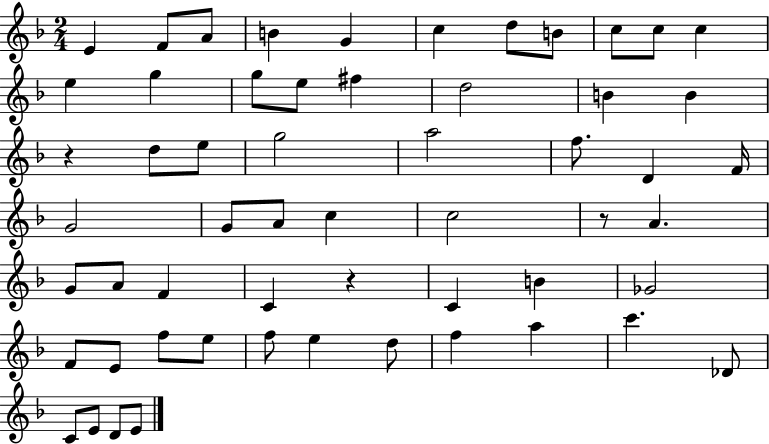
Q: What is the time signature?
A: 2/4